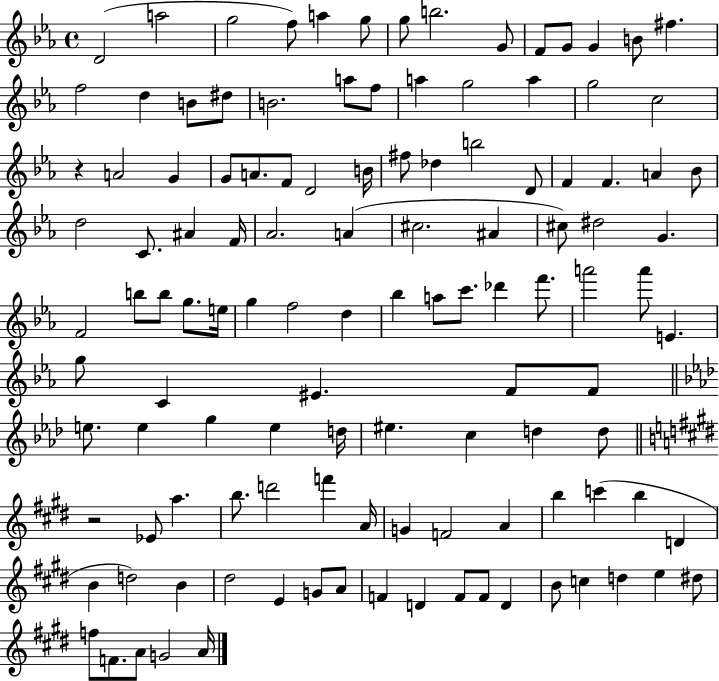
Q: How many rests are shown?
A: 2